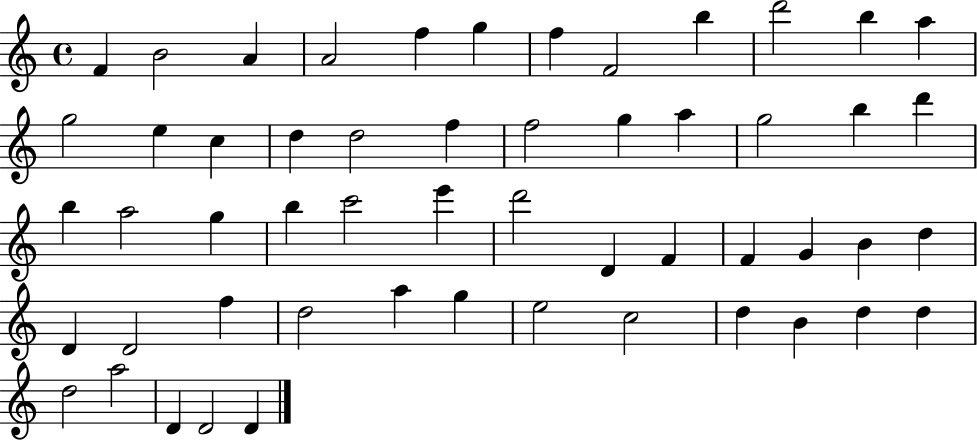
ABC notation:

X:1
T:
M:C
L:1/8
K:C
F2 B4 A2 | A4 f2 g2 | f2 F4 b2 | d'4 b2 a2 |
g4 e2 c2 | d2 d4 f2 | f4 g2 a2 | g4 b2 d'2 |
b2 a4 g2 | b2 c'4 e'2 | d'4 D2 F2 | F2 G2 B2 d2 |
D2 D4 f2 | d4 a2 g2 | e4 c4 | d2 B2 d2 d2 |
d4 a4 | D2 D4 D2 |]